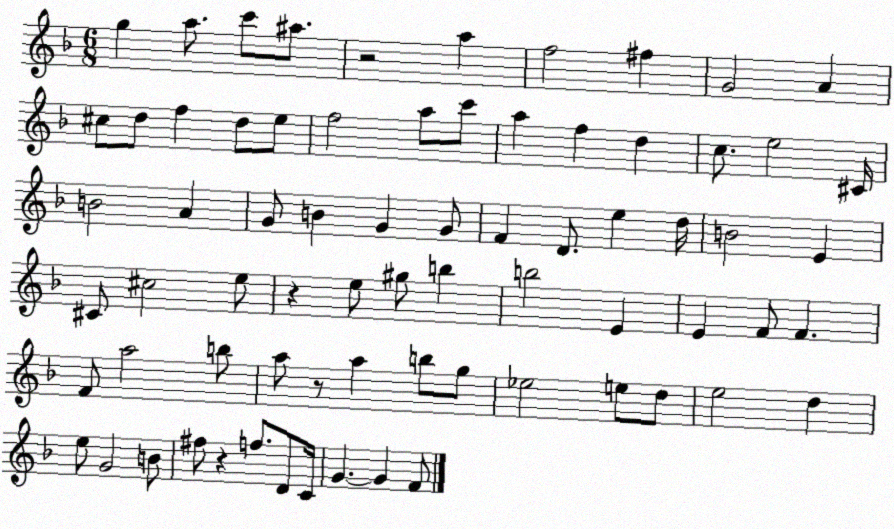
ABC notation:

X:1
T:
M:6/8
L:1/8
K:F
g2 a3/2 c' ^a3/2 | z4 a2 | f4 ^f2 | G4 A2 |
^c d f2 d e | f4 a c' | a2 f2 d2 | c3/2 e4 ^C/2 |
=B4 A2 | G =B2 G2 G | F2 D3/2 e2 d/2 | =B4 E2 |
^C ^c4 e | z2 e ^g =b2 | =b4 E2 | E2 F F3 |
F a4 =b | a z a2 =b g | _e4 =e d | e4 d2 |
e G4 =B | ^f z2 =f3/2 D C/2 | G3- G2 F |]